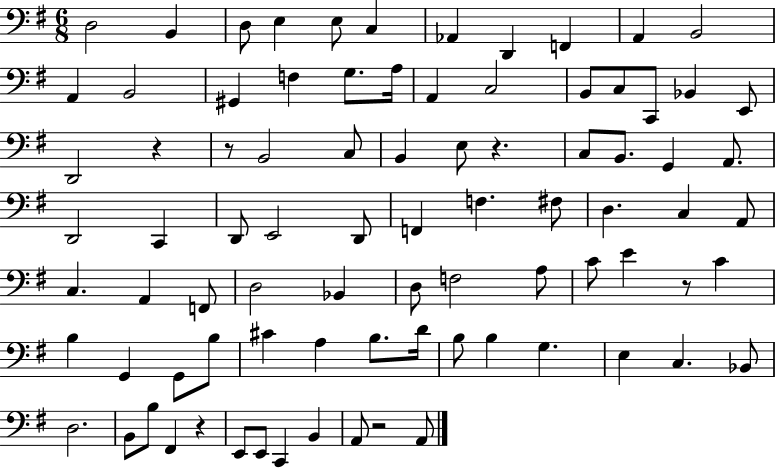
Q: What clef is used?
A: bass